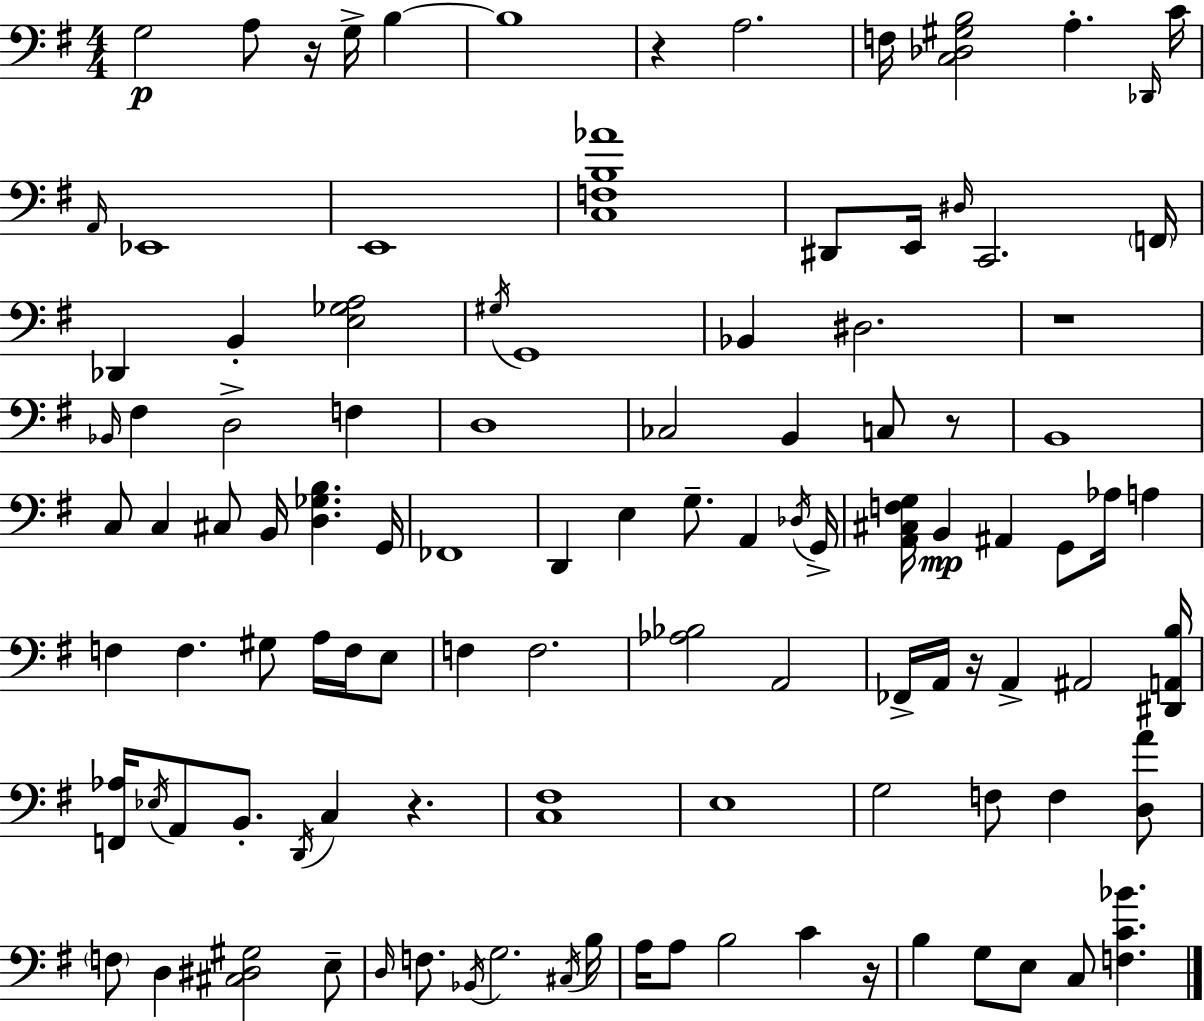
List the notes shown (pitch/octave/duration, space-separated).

G3/h A3/e R/s G3/s B3/q B3/w R/q A3/h. F3/s [C3,Db3,G#3,B3]/h A3/q. {Db2/s} C4/s {A2/s} Eb2/w E2/w [C3,F3,B3,Ab4]/w D#2/e E2/s {D#3/s} C2/h. F2/s Db2/q B2/q [E3,Gb3,A3]/h {G#3/s} G2/w Bb2/q D#3/h. R/w {Bb2/s} F#3/q D3/h F3/q D3/w Cb3/h B2/q C3/e R/e B2/w C3/e C3/q C#3/e B2/s [D3,Gb3,B3]/q. G2/s Fb2/w D2/q E3/q G3/e. A2/q {Db3/s} G2/s [A2,C#3,F3,G3]/s B2/q A#2/q G2/e Ab3/s A3/q F3/q F3/q. G#3/e A3/s F3/s E3/e F3/q F3/h. [Ab3,Bb3]/h A2/h Fb2/s A2/s R/s A2/q A#2/h [D#2,A2,B3]/s [F2,Ab3]/s {Eb3/s} A2/e B2/e. {D2/s} C3/q R/q. [C3,F#3]/w E3/w G3/h F3/e F3/q [D3,A4]/e F3/e D3/q [C#3,D#3,G#3]/h E3/e {D3/s} F3/e. {Bb2/s} G3/h. {C#3/s} B3/s A3/s A3/e B3/h C4/q R/s B3/q G3/e E3/e C3/e [F3,C4,Bb4]/q.